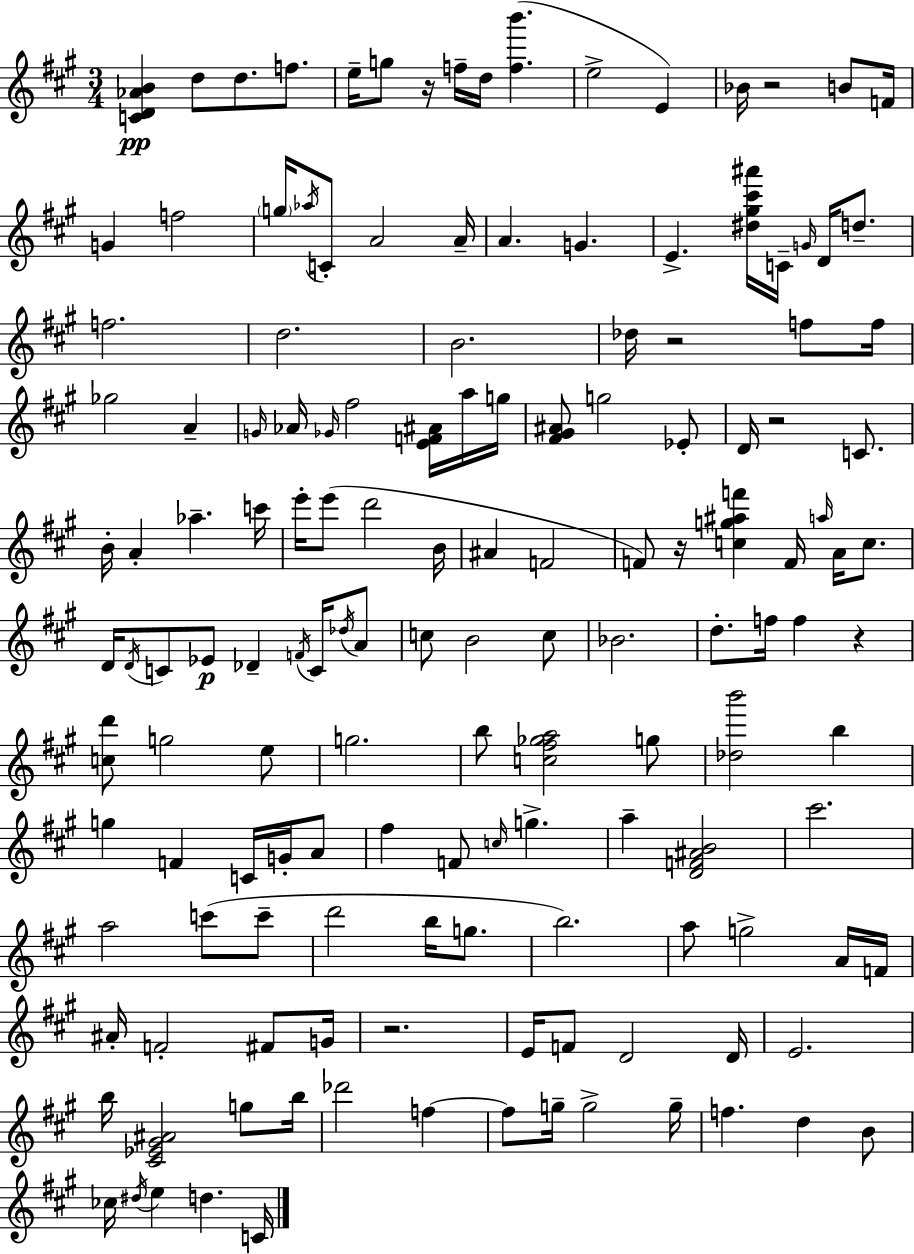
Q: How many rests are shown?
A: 7